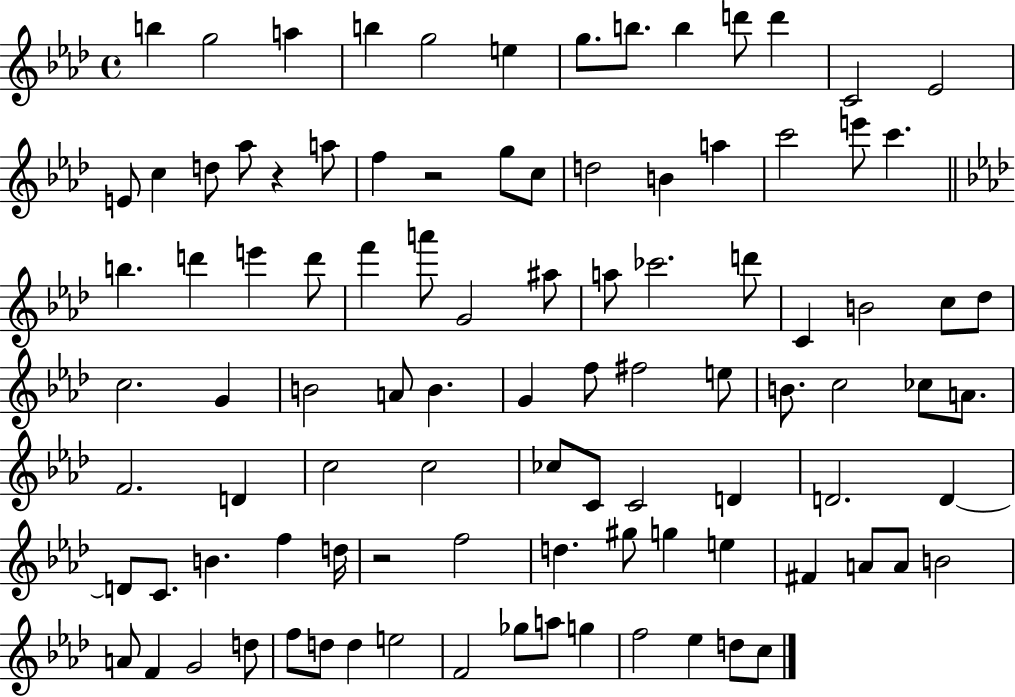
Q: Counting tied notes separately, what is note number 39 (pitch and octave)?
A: C4